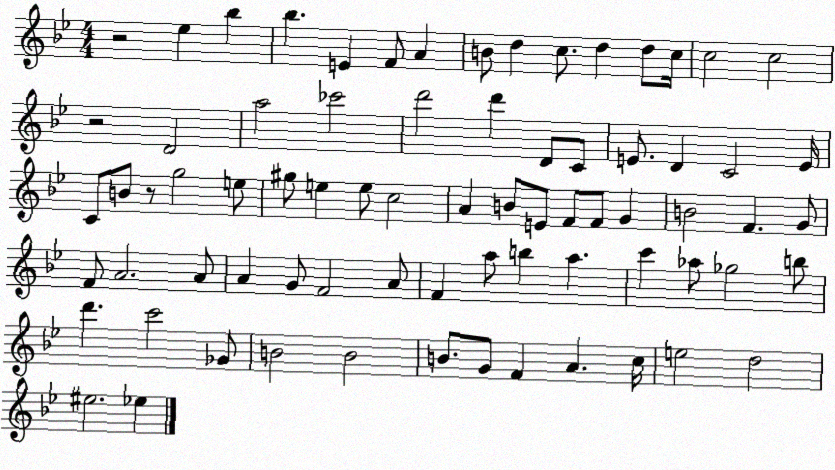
X:1
T:
M:4/4
L:1/8
K:Bb
z4 e2 b2 | b3 =E2 F A2 | =B d2 c3/2 d2 d c/2 | c4 c4 |
z4 D4 | a4 _c'4 | d'4 d'2 D C | =E3/2 D2 C4 =E/2 |
C =B z g4 =e | ^g =e2 =e c4 | A2 =B =E F F G2 | =B4 F3 G |
F A6 A | A2 G F4 A | F2 a =b2 a3 | c'2 _a _g4 =b |
d'3 c'4 _G | =B4 =B4 | =B3/2 G F2 A3 c/2 | =e4 d4 |
^e6 _e2 |]